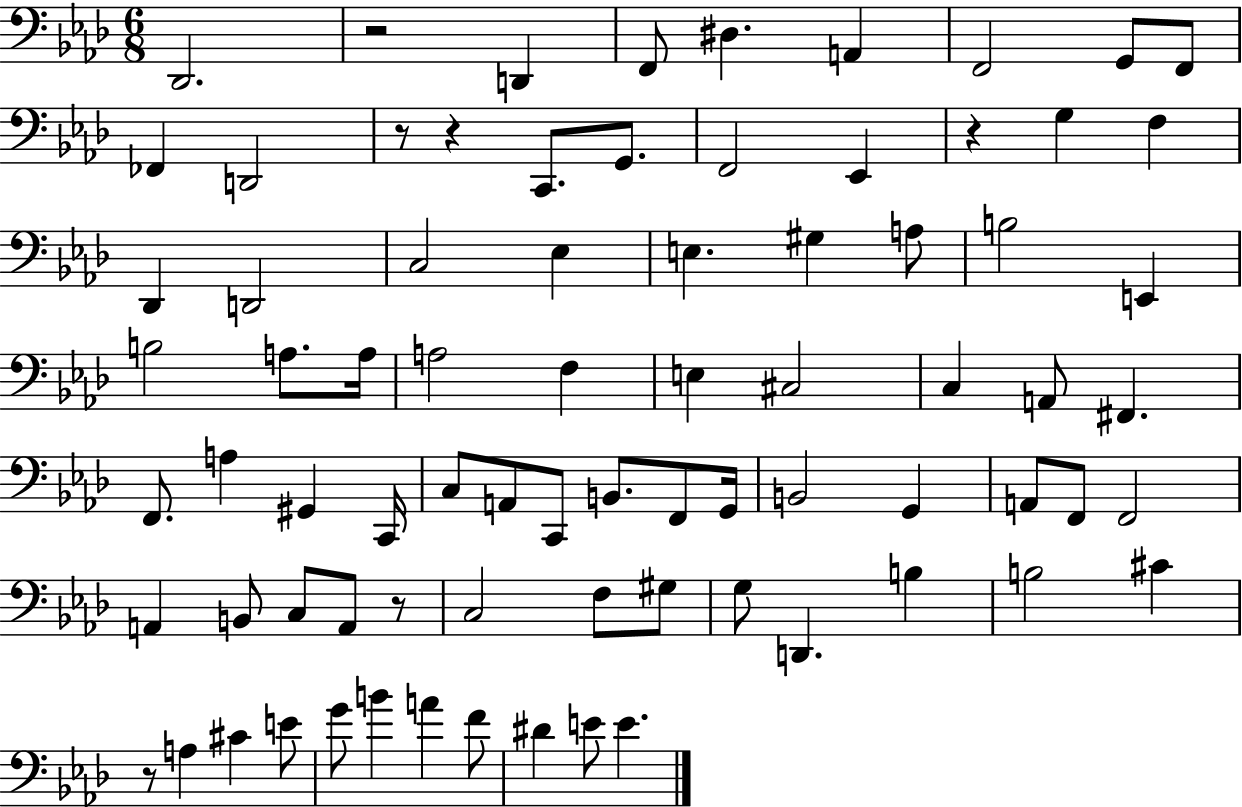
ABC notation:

X:1
T:
M:6/8
L:1/8
K:Ab clef=bass
D,,6 | z4 =D,,2 | F,, ^D,3 =A,,2 | F,,4 G,, F,, |
_F,,2 =D,,4 | z z2 C,,3/2 G,,3/2 | F,,4 E,,2 | z2 G,2 F,2 |
D,,2 =D,,4 | C,4 E,2 | =E,3 ^G,2 =A, | =B,4 =E,,2 |
=B,4 =A,3/2 =A,/2 | =A,4 F,2 | =E,2 ^C,4 | C,2 =A,, ^F,,3 |
F,,3/2 =A,2 ^G,,2 C,,/2 | C, =A,, C,, =B,,3/2 F,, G,,/2 | =B,,4 G,,2 | =A,, F,, F,,4 |
=A,,2 =B,, C, =A,, z | C,4 F, ^G, | G, =D,,3 =B,2 | =B,4 ^C2 |
z =A,2 ^C2 =E | G =B2 =A2 F | ^D2 =E =E3 |]